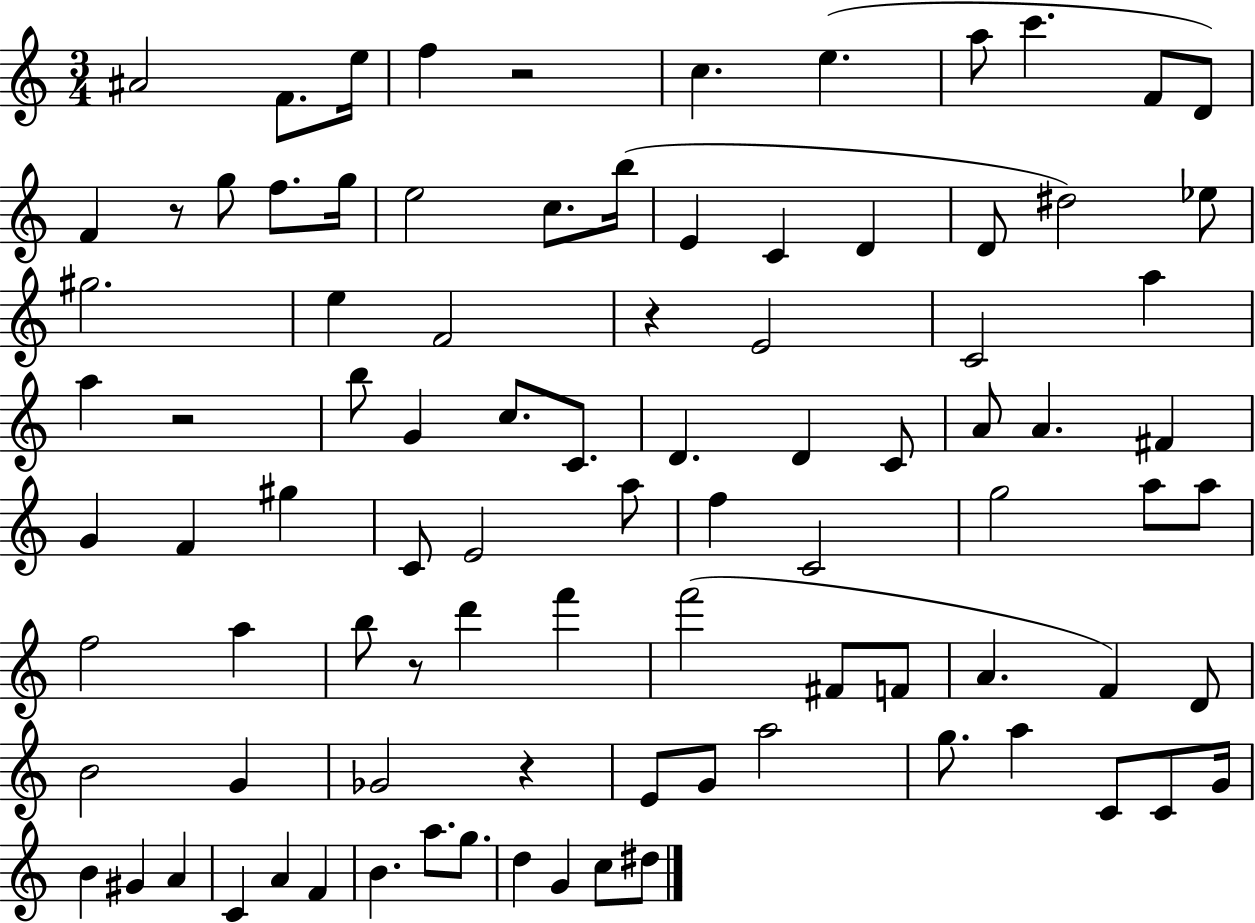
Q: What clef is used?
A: treble